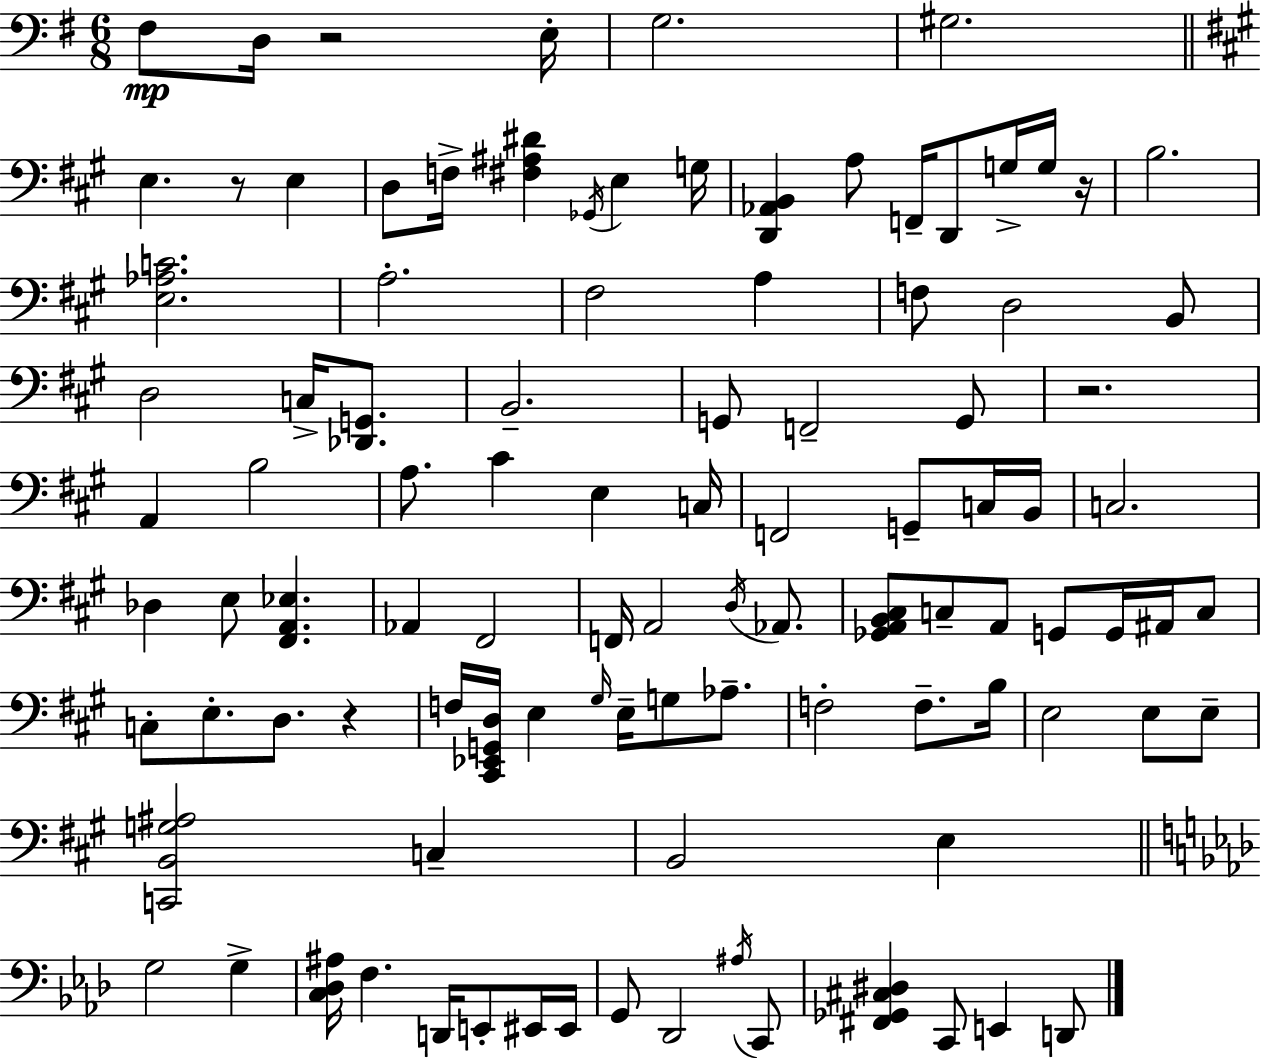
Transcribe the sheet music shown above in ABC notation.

X:1
T:
M:6/8
L:1/8
K:G clef=bass
!mp!F, D,/2 z4 .E,/2 | G,6 | ^G,6 ||
K:A clef=bass
E,3 z E,2 | D, !accent!=F,/2 [^F,^A,^D]2 {/_G,,/2} E,2 =G,/2 | [D,,_A,,B,,]2 =A, !tenuto!=F,,/2 D,, !accent!=G,/2 =G,/2 z/2 | B,6 |
[E,_A,=C]6 | .A,6 | F,4 A,2 | =F, D,4 B,, |
D,4 !accent!=C,/2 [_D,,=G,,]3/2 | !tenuto!B,,6 | =G,, !tenuto!=F,,4 =G,, | z6 |
A,,2 B,4 | A,3/2 C2 E,2 =C,/2 | =F,,4 !tenuto!=G,, =C,/2 B,,/2 | =C,6 |
_D,2 E, [F,,A,,_E,]3 | _A,,2 F,,4 | =F,,/2 A,,4 {/D,/2} _A,,3/2 | [_G,,A,,B,,C,] !tenuto!=C, A,, =G,, =G,,/2 ^A,,/2 =C, |
.=C, .E,3/2 D,3/2 z2 | =F,/2 [C,,_E,,=G,,D,]/2 =E,2 {^G,/2} !tenuto!=E,/2 =G, !tenuto!_A,3/2 | .=F,4 !tenuto!=F,3/2 B,/2 | E,4 E, !tenuto!E, |
[=C,,B,,=G,^A,]4 !tenuto!=C,2 | B,,4 E,2 ||
K:Ab clef=bass
G,4 !accent!G,2 | [C,D,^A,]/2 F,3 =D,,/2 .=E,, ^E,,/2 ^E,,/2 | G,, D,,4 {/^A,/2} C,, | [^F,,_G,,^C,^D,]2 =C,, =E,,2 =D,, |]